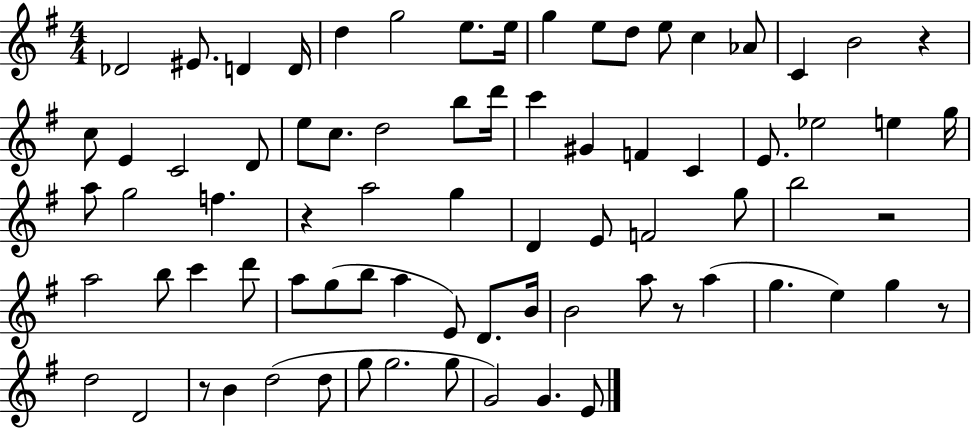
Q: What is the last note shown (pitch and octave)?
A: E4